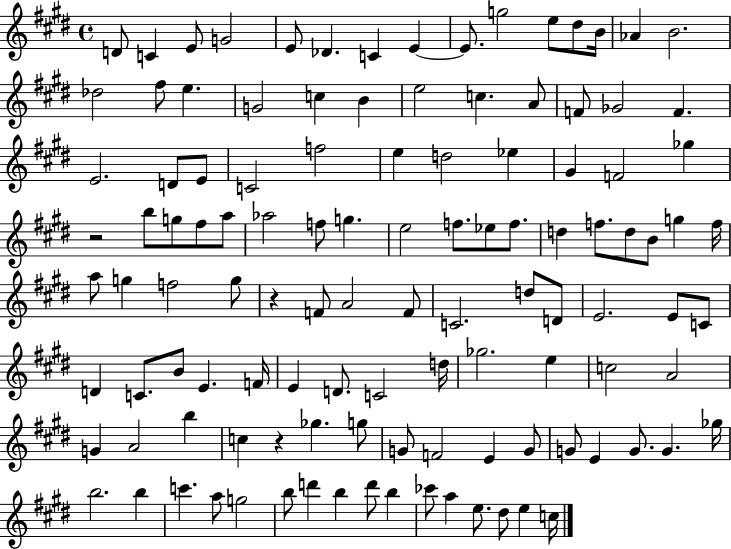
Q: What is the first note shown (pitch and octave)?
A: D4